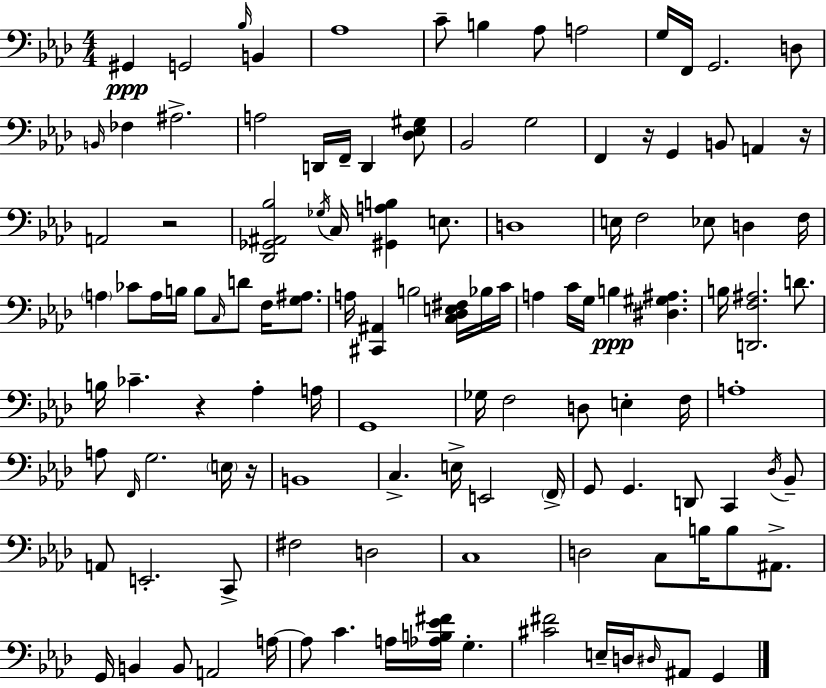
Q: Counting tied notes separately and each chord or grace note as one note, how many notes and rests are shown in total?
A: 120